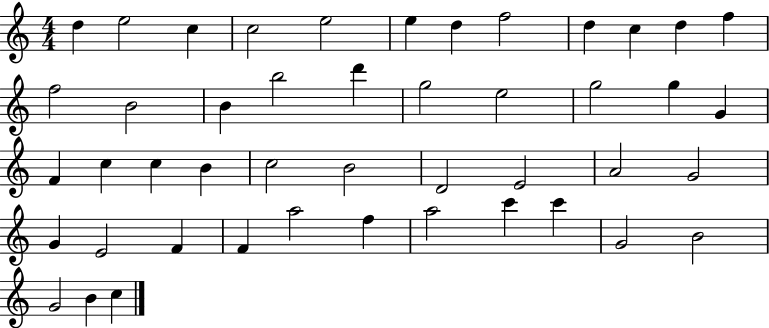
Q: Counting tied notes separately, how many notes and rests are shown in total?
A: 46